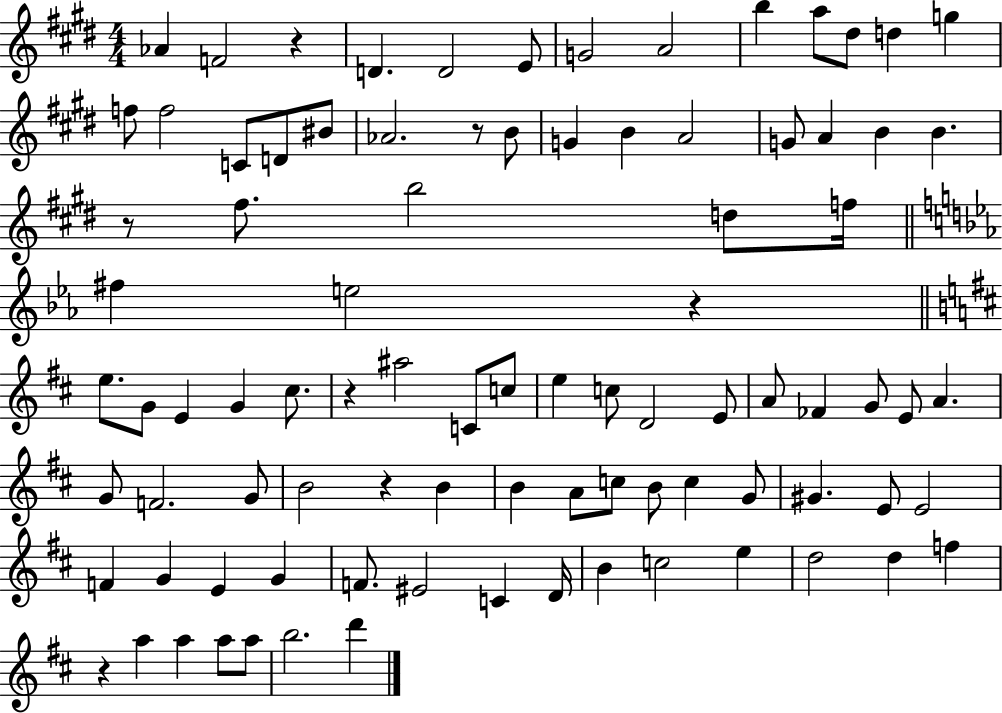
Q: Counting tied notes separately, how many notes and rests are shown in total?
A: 90